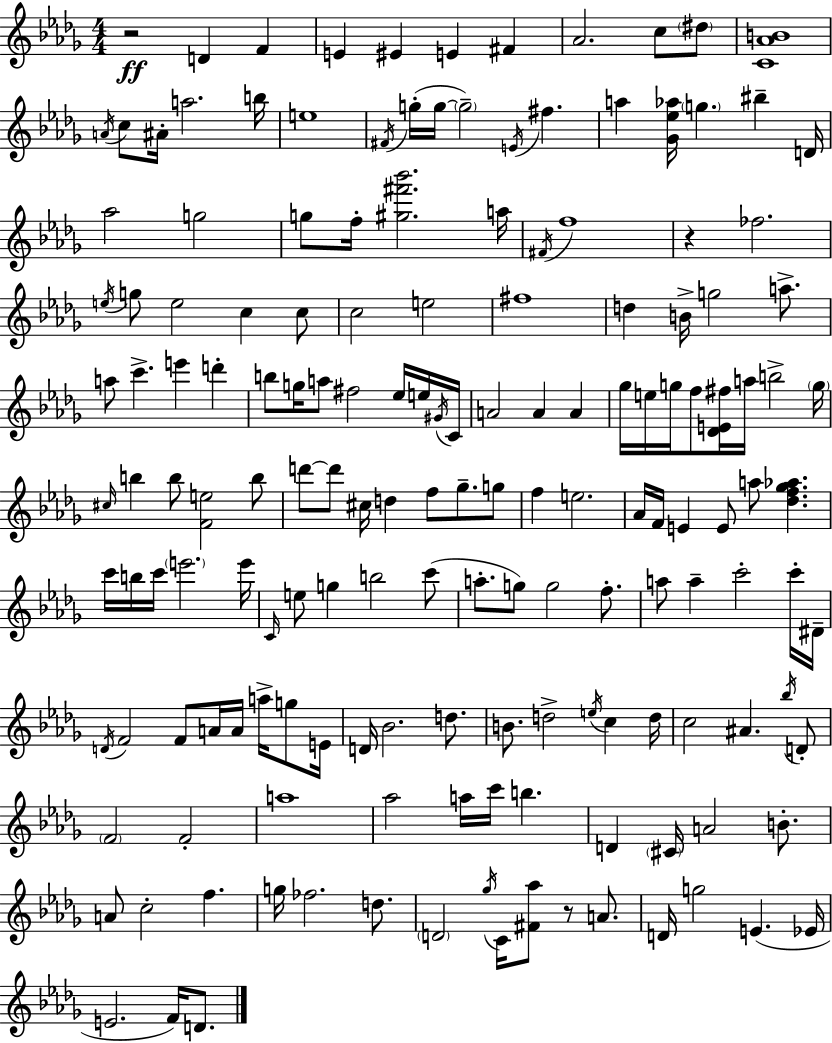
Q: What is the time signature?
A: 4/4